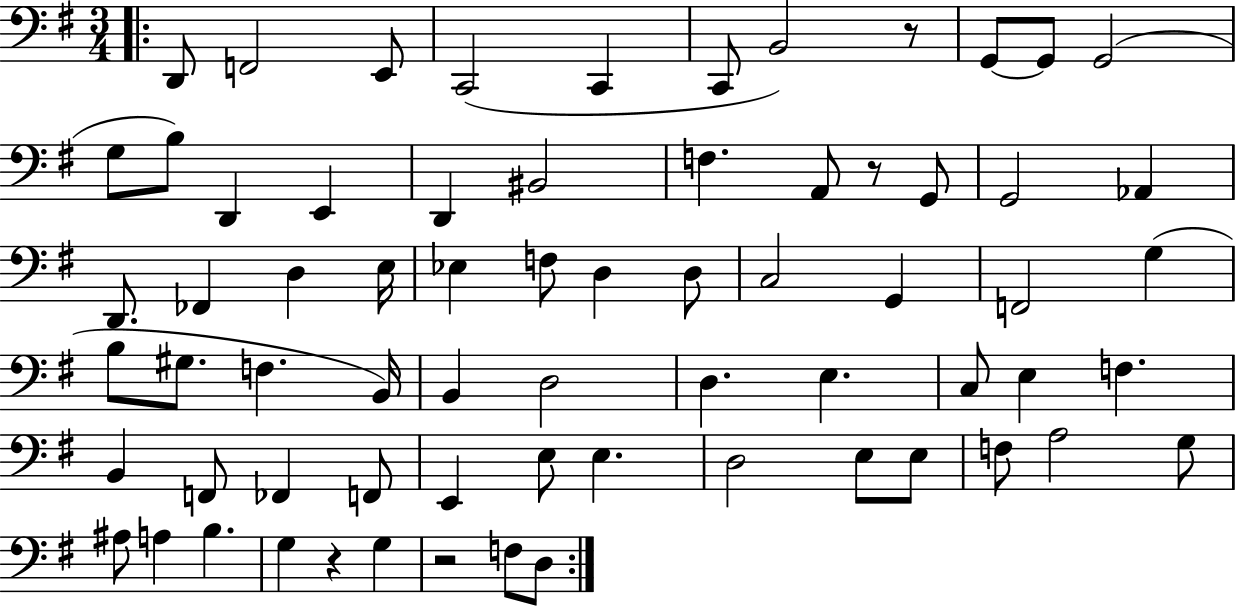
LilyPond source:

{
  \clef bass
  \numericTimeSignature
  \time 3/4
  \key g \major
  \repeat volta 2 { \bar ".|:" d,8 f,2 e,8 | c,2( c,4 | c,8 b,2) r8 | g,8~ g,8 g,2( | \break g8 b8) d,4 e,4 | d,4 bis,2 | f4. a,8 r8 g,8 | g,2 aes,4 | \break d,8. fes,4 d4 e16 | ees4 f8 d4 d8 | c2 g,4 | f,2 g4( | \break b8 gis8. f4. b,16) | b,4 d2 | d4. e4. | c8 e4 f4. | \break b,4 f,8 fes,4 f,8 | e,4 e8 e4. | d2 e8 e8 | f8 a2 g8 | \break ais8 a4 b4. | g4 r4 g4 | r2 f8 d8 | }
}